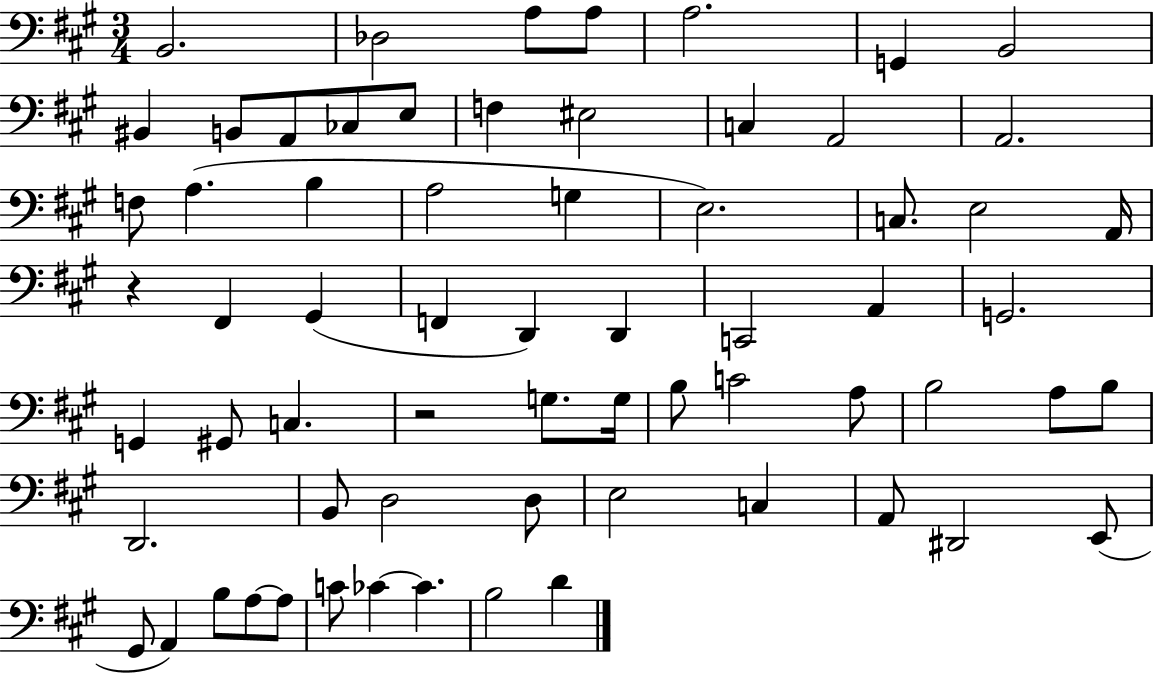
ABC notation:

X:1
T:
M:3/4
L:1/8
K:A clef=bass
B,,6 | _D,4 A, A, | A,6 | =G,,2 B,,4 |
^B,,2 =B,, A,, _C, E, | =F,2 ^E,4 | =C,2 A,,4 | A,,6 |
=F, (A,3 B,2 | A,4 =G,2 | E,6) | =C,3/2 E,4 A,,/2 |
z2 F,,2 (G,,2 | =F,,2 D,,2) D,,2 | =C,,4 A,,2 | =G,,6 |
=G,,2 ^G,, =C,3 | z4 =G,3/2 =G,/2 | B, =C4 A, | B,4 A, B, |
D,,6 | B,, D,4 D, | E,4 =C,2 | A,, ^D,,4 (E,, |
G,, A,,2) B, A,- A, | =C _C2- _C3 | B,4 D2 |]